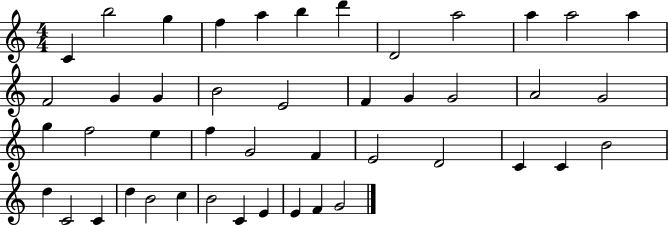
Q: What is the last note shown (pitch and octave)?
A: G4